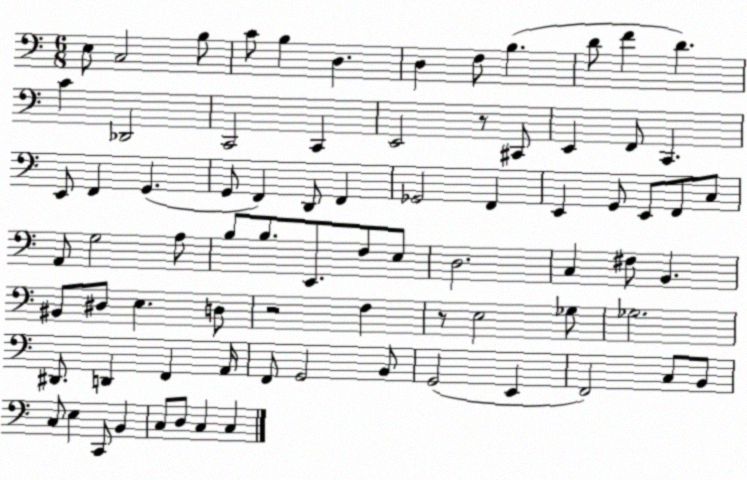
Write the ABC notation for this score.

X:1
T:
M:6/8
L:1/8
K:C clef=bass
E, C,4 B, | C B,2 D,3 | D,2 F, (B,3 | D F2 D3) |
C2 _D,,4 | C,,4 C,,2 | E,,4 z ^C,, | E,,2 F,, C,,3 |
E,, F,,2 (G,,3 | G,, F,,2) D,, F,,2 | _G,,4 F,,2 | E,,2 G,, E,, F,, C, |
A,, G,4 A, | B, B,3/2 E,,3/2 F, E, | D,6 | C,2 ^F, B,,3 |
^B,, ^D, E,3 =D, | z4 F,2 | z E,4 _G, | _G,6 |
^D,,3/2 =D,,2 F,,2 A,,/2 | F,, G,,4 B,, | (G,,4 E,,2 | F,,4) C, B,, |
C, E,2 C,, B,,2 | C, D, C,2 C,2 |]